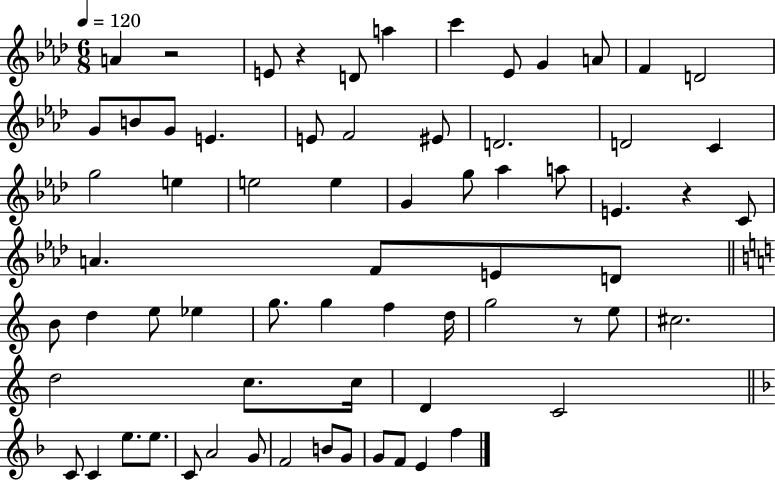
{
  \clef treble
  \numericTimeSignature
  \time 6/8
  \key aes \major
  \tempo 4 = 120
  a'4 r2 | e'8 r4 d'8 a''4 | c'''4 ees'8 g'4 a'8 | f'4 d'2 | \break g'8 b'8 g'8 e'4. | e'8 f'2 eis'8 | d'2. | d'2 c'4 | \break g''2 e''4 | e''2 e''4 | g'4 g''8 aes''4 a''8 | e'4. r4 c'8 | \break a'4. f'8 e'8 d'8 | \bar "||" \break \key c \major b'8 d''4 e''8 ees''4 | g''8. g''4 f''4 d''16 | g''2 r8 e''8 | cis''2. | \break d''2 c''8. c''16 | d'4 c'2 | \bar "||" \break \key f \major c'8 c'4 e''8. e''8. | c'8 a'2 g'8 | f'2 b'8 g'8 | g'8 f'8 e'4 f''4 | \break \bar "|."
}